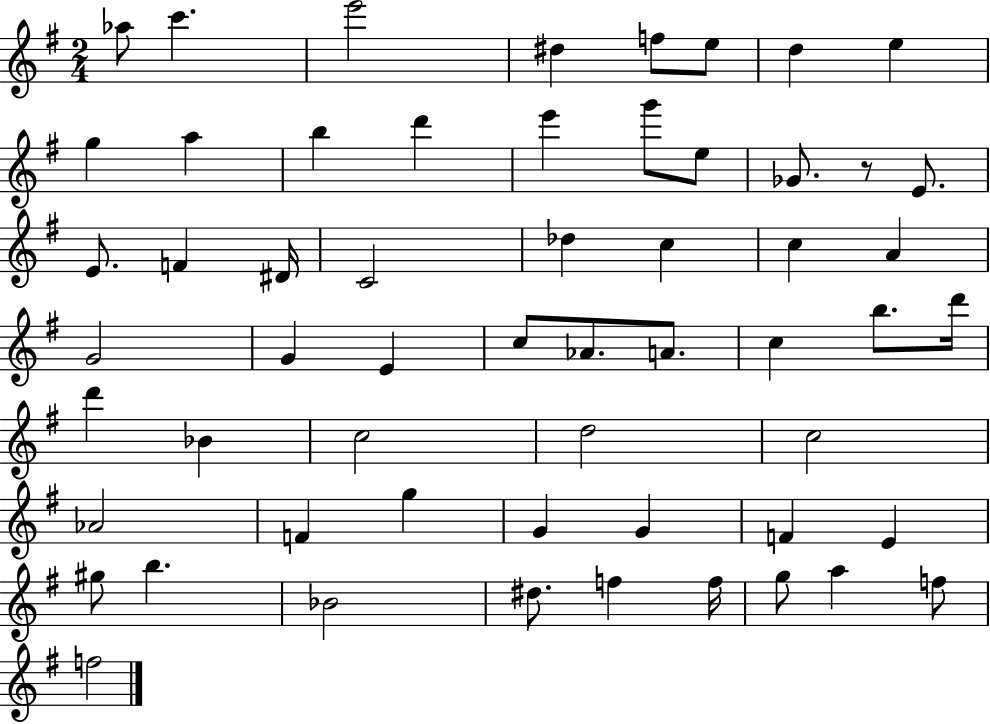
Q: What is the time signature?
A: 2/4